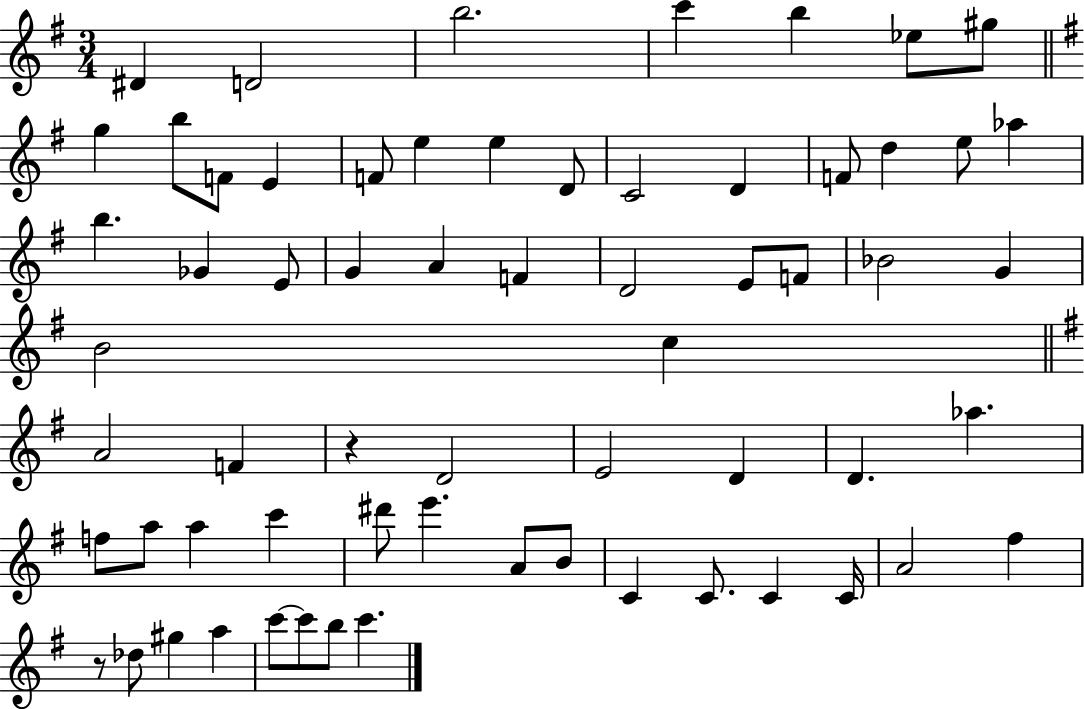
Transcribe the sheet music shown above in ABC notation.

X:1
T:
M:3/4
L:1/8
K:G
^D2 =D4 | b6 | c'2 b2 _e ^g ||
K:G
g2 b =F E2 | =F e2 e2 D | C4 D2 | =F d2 e _a2 |
b3 _G2 E | G2 A2 =F2 | D4 E =F | _B4 G2 |
B4 c2 ||
K:Em
A4 =F2 | z2 D4 | E4 D2 | D3 _a3 |
=f a a2 c'2 | ^d' e'3 A B | C2 C3/2 C2 C/2 | A4 f2 |
z _d ^g2 a2 | c'- c' b c'3 |]